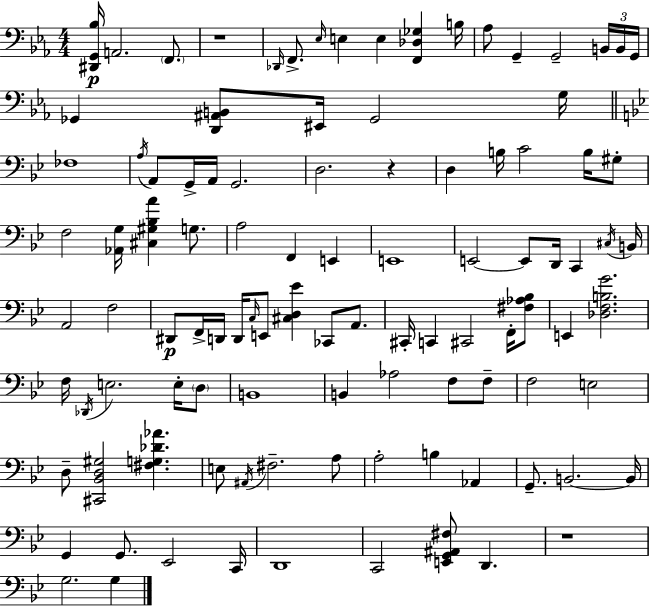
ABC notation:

X:1
T:
M:4/4
L:1/8
K:Cm clef=bass
!p![^D,,G,,B,]/2 =A,,6 F,,3/2 | z8 | {_D,,/2} !accent!F,,3/2 {E,/2} =E,2 =E,2 [F,,_D,_G,]2 =B,/2 | A, !tenuto!G,,2 !tenuto!G,,4 (3=B,,/2 =B,,/2 G,,/2 |
_G,,2 [D,,^A,,=B,,] ^E,,/2 _G,,4 =G,/2 ||
K:Bb clef=bass
_F,8 | {/A,/2} A,, !accent!G,,/2 A,,/2 G,,6 | D,6 z2 | D,2 =B,/2 C4 =B,/2 .^G, |
F,4 [_A,,G,]/2 [^C,^G,B,=A]2 =G,3/2 | A,4 F,,2 =E,,2 | =E,,8 | =E,,4- =E,, D,,/2 C,,2 {/^C,/2} =B,,/2 |
A,,4 F,4 | !p!^D,, !accent!F,,/2 =D,,/2 =D,,/2 {C,/2} =E,, [^C,=D,_E]2 _C,, A,,3/2 | .^C,,/2 =C,,2 ^C,,4 .F,,/2 [^F,_A,B,] | =E,,2 [_D,F,=B,G]6 |
F,/2 {/_D,,/2} =E,6 .=E,/2 =D, | =B,,8 | =B,,2 _A,4 F, !tenuto!F, | F,4 =E,4 |
!tenuto!D, [^C,,B,,D,^G,]4 [^F,=G,_D_A]3 | =E, {/^A,,/2} !tenuto!^F,6 =A, | .A,4 =B,2 _A,,2 | !tenuto!G,,3/2 =B,,6- =B,,/2 |
G,,2 G,,3/2 E,,4 C,,/2 | D,,8 | C,,4 [=E,,G,,^A,,^F,] D,,3 | z8 |
G,6 G,2 |]